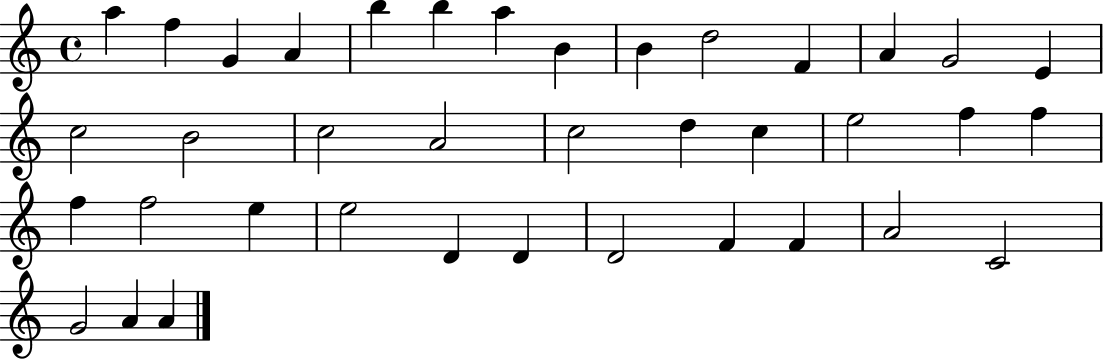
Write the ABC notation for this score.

X:1
T:
M:C
L:1/8
K:C
a2 f2 G2 A2 | b2 b2 a2 B2 | B2 d4 F2 | A2 G4 E2 |
c4 B4 | c4 A4 | c4 d2 c2 | e4 f2 f2 |
f2 f4 e2 | e4 D2 D2 | D4 F2 F2 | A4 C4 |
G4 A2 A2 |]